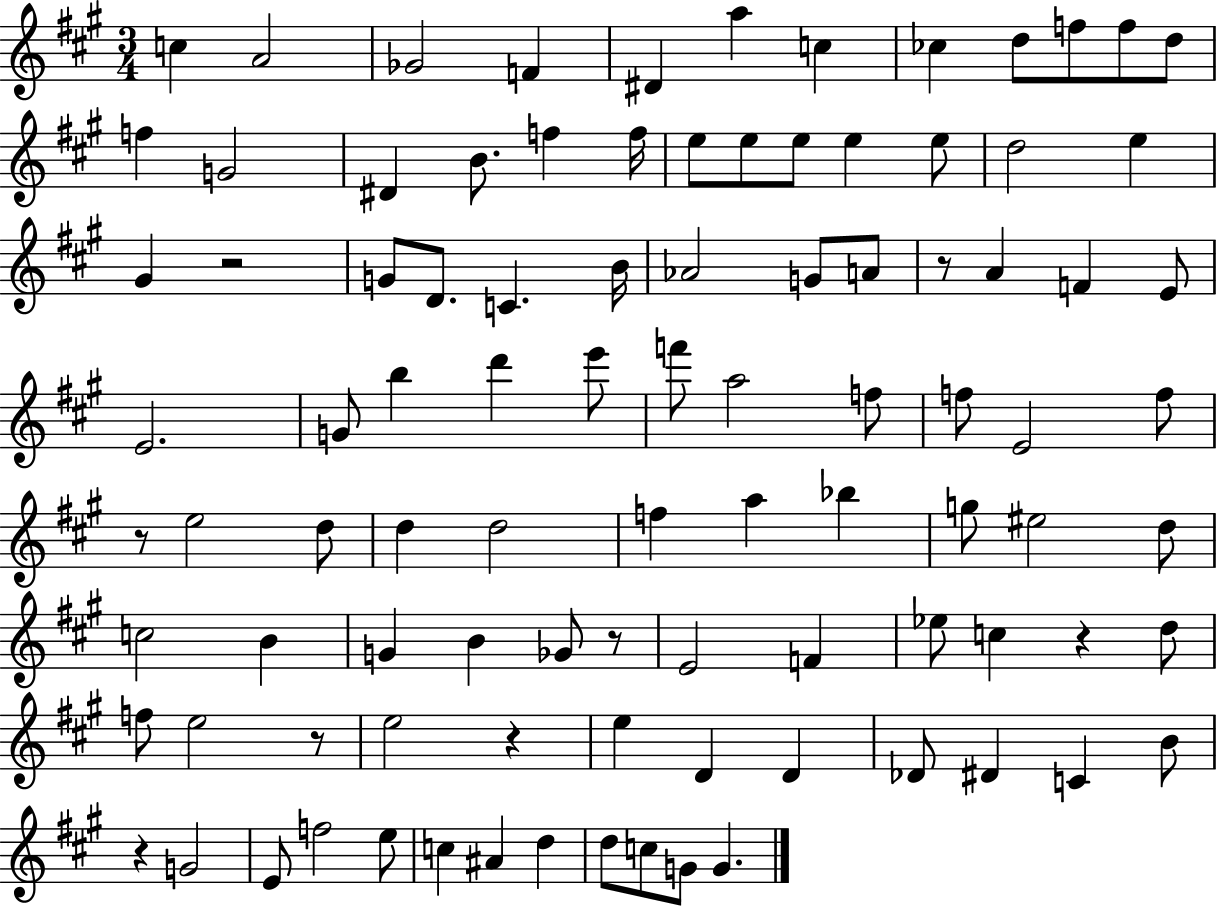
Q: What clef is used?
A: treble